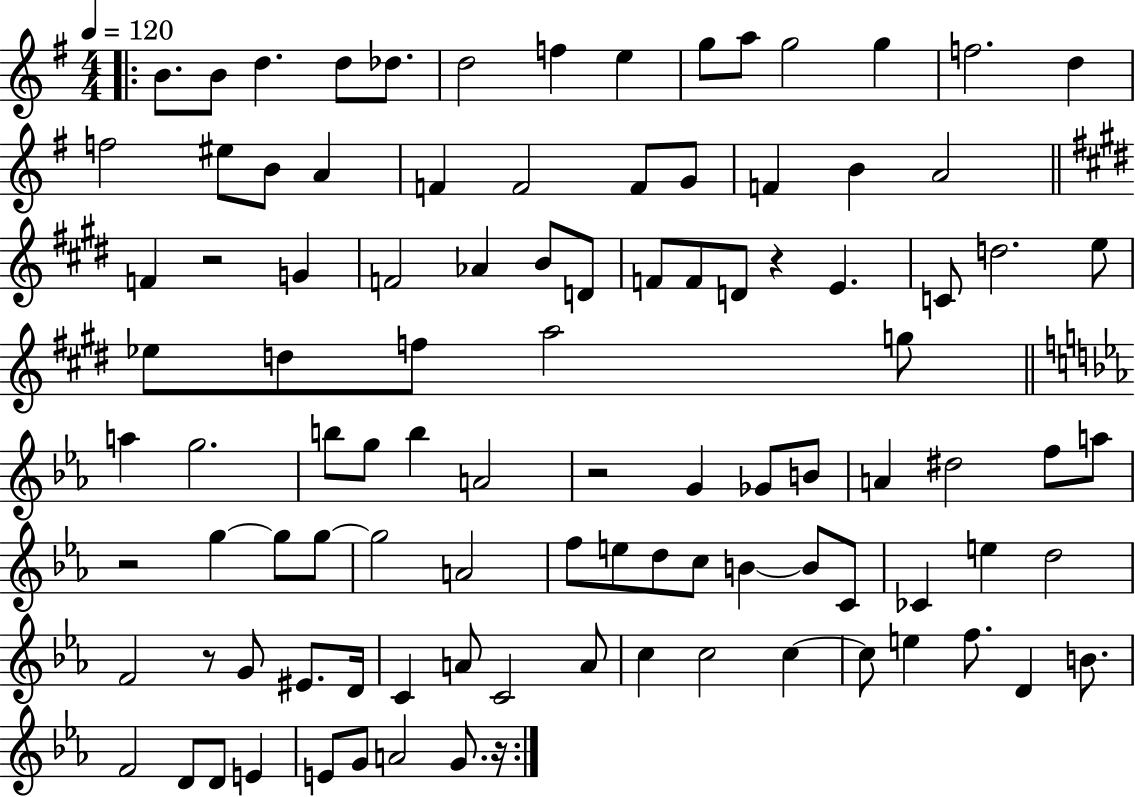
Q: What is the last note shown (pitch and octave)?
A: G4